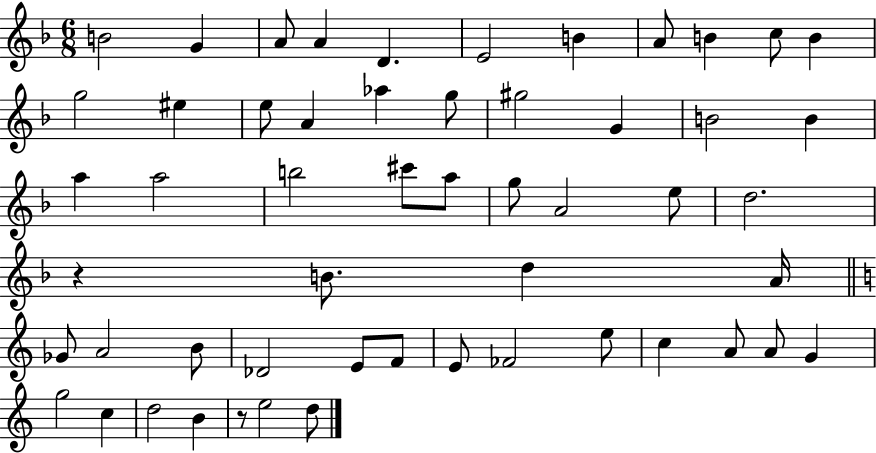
B4/h G4/q A4/e A4/q D4/q. E4/h B4/q A4/e B4/q C5/e B4/q G5/h E#5/q E5/e A4/q Ab5/q G5/e G#5/h G4/q B4/h B4/q A5/q A5/h B5/h C#6/e A5/e G5/e A4/h E5/e D5/h. R/q B4/e. D5/q A4/s Gb4/e A4/h B4/e Db4/h E4/e F4/e E4/e Fb4/h E5/e C5/q A4/e A4/e G4/q G5/h C5/q D5/h B4/q R/e E5/h D5/e